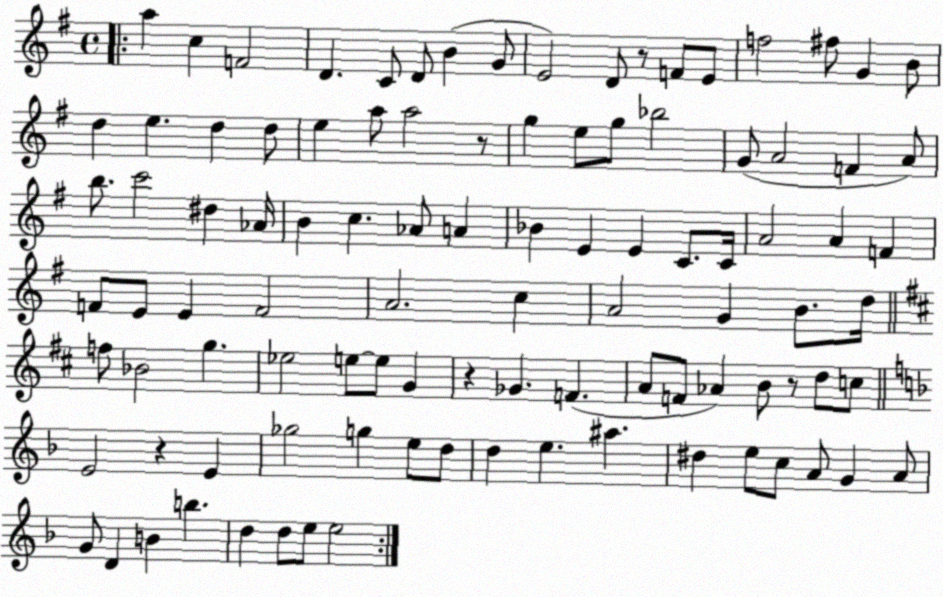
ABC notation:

X:1
T:
M:C
L:1/8
K:G
|: a2 c2 =F4 | D3 C D (B2 G | E4) D z =F E | =f4 ^f G2 B |
d2 e3 d2 d | e2 a a4 z | g2 e g _b4 | (G A4 =F2 A) |
b3/2 c'4 ^d2 _A/2 | B2 c3 _A =A2 | _B2 E2 E2 C3/2 C/2 | A4 A2 =F2 |
=F E E2 =F4 | A6 c2 | A4 G2 B3/2 d/2 ||
K:D
=f _B4 g3 | _e4 =e- =e G2 | z2 _G3 (=F3 | A =F _A2) B z d =c ||
K:Dm
E4 z2 E2 | _g4 =g2 e d | d2 e3 ^a3 | ^d2 e c A G2 A |
G D2 =B2 =b3 | d2 d e e4 :|